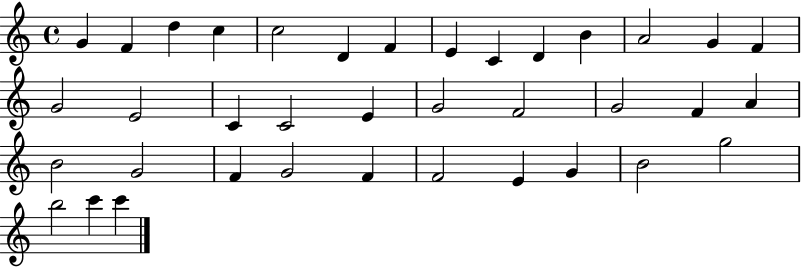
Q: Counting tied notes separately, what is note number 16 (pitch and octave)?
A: E4